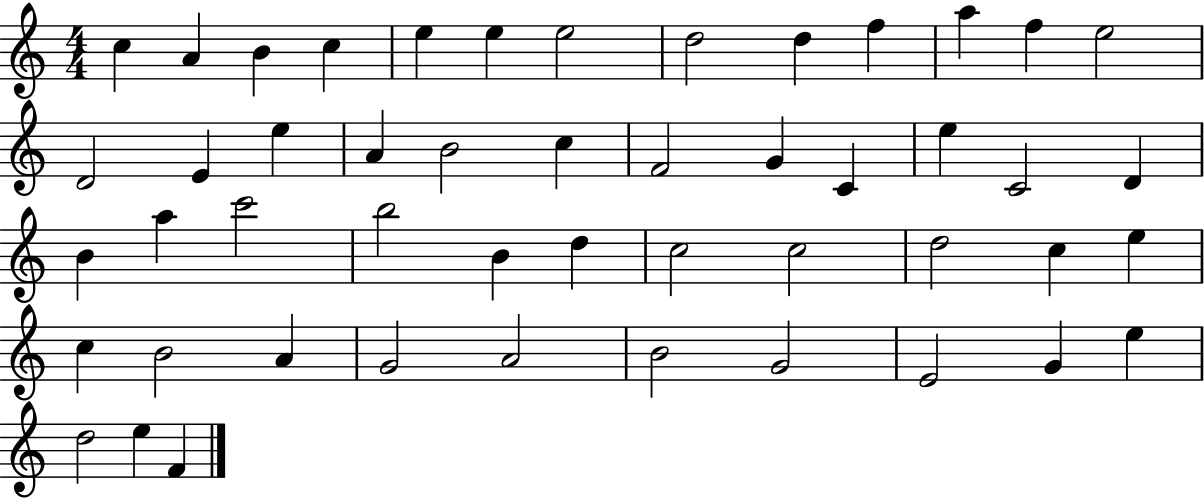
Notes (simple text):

C5/q A4/q B4/q C5/q E5/q E5/q E5/h D5/h D5/q F5/q A5/q F5/q E5/h D4/h E4/q E5/q A4/q B4/h C5/q F4/h G4/q C4/q E5/q C4/h D4/q B4/q A5/q C6/h B5/h B4/q D5/q C5/h C5/h D5/h C5/q E5/q C5/q B4/h A4/q G4/h A4/h B4/h G4/h E4/h G4/q E5/q D5/h E5/q F4/q